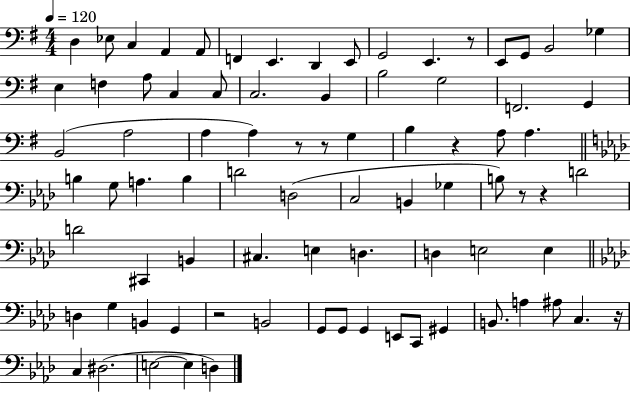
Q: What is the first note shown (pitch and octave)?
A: D3